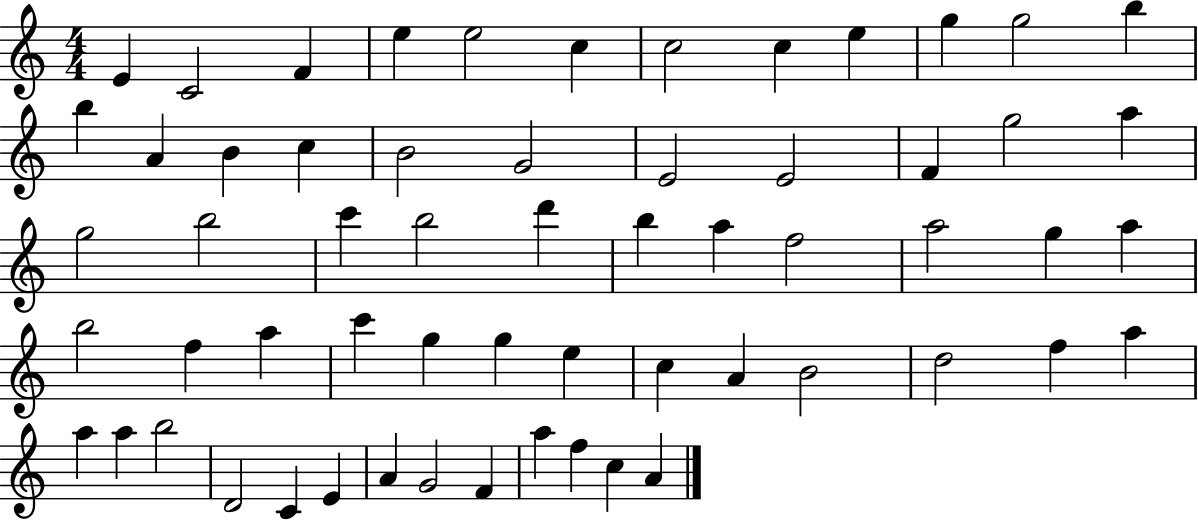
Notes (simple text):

E4/q C4/h F4/q E5/q E5/h C5/q C5/h C5/q E5/q G5/q G5/h B5/q B5/q A4/q B4/q C5/q B4/h G4/h E4/h E4/h F4/q G5/h A5/q G5/h B5/h C6/q B5/h D6/q B5/q A5/q F5/h A5/h G5/q A5/q B5/h F5/q A5/q C6/q G5/q G5/q E5/q C5/q A4/q B4/h D5/h F5/q A5/q A5/q A5/q B5/h D4/h C4/q E4/q A4/q G4/h F4/q A5/q F5/q C5/q A4/q